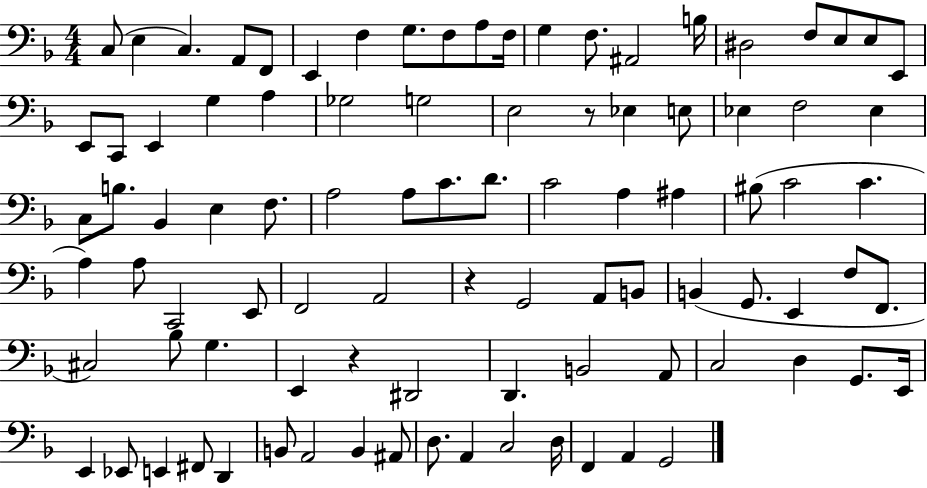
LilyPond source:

{
  \clef bass
  \numericTimeSignature
  \time 4/4
  \key f \major
  c8( e4 c4.) a,8 f,8 | e,4 f4 g8. f8 a8 f16 | g4 f8. ais,2 b16 | dis2 f8 e8 e8 e,8 | \break e,8 c,8 e,4 g4 a4 | ges2 g2 | e2 r8 ees4 e8 | ees4 f2 ees4 | \break c8 b8. bes,4 e4 f8. | a2 a8 c'8. d'8. | c'2 a4 ais4 | bis8( c'2 c'4. | \break a4) a8 c,2 e,8 | f,2 a,2 | r4 g,2 a,8 b,8 | b,4( g,8. e,4 f8 f,8. | \break cis2) bes8 g4. | e,4 r4 dis,2 | d,4. b,2 a,8 | c2 d4 g,8. e,16 | \break e,4 ees,8 e,4 fis,8 d,4 | b,8 a,2 b,4 ais,8 | d8. a,4 c2 d16 | f,4 a,4 g,2 | \break \bar "|."
}